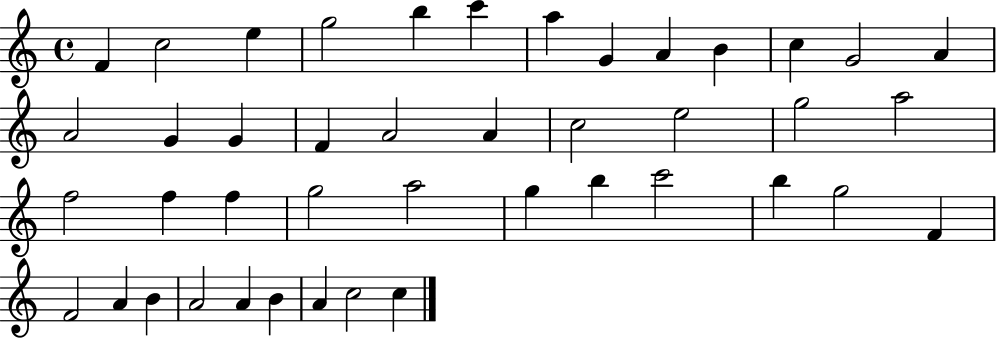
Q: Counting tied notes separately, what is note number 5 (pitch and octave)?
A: B5